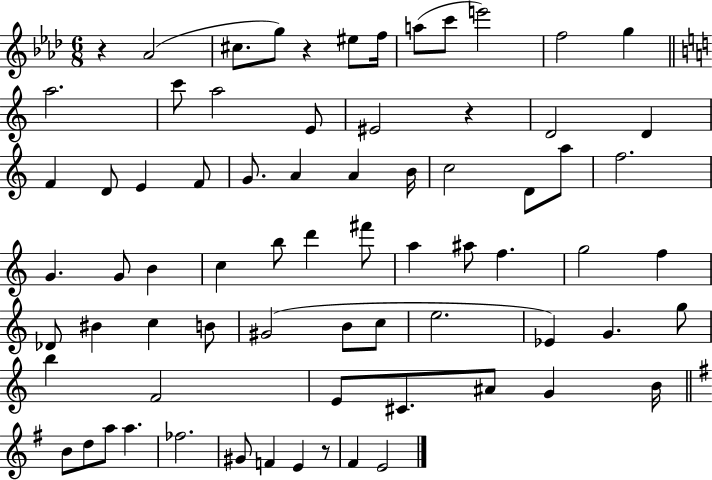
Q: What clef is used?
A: treble